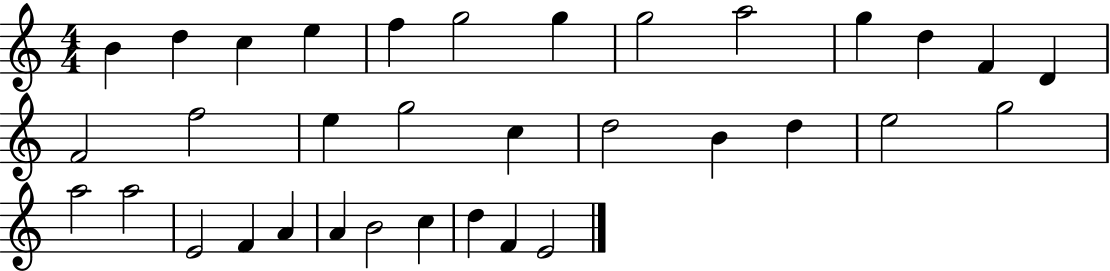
B4/q D5/q C5/q E5/q F5/q G5/h G5/q G5/h A5/h G5/q D5/q F4/q D4/q F4/h F5/h E5/q G5/h C5/q D5/h B4/q D5/q E5/h G5/h A5/h A5/h E4/h F4/q A4/q A4/q B4/h C5/q D5/q F4/q E4/h